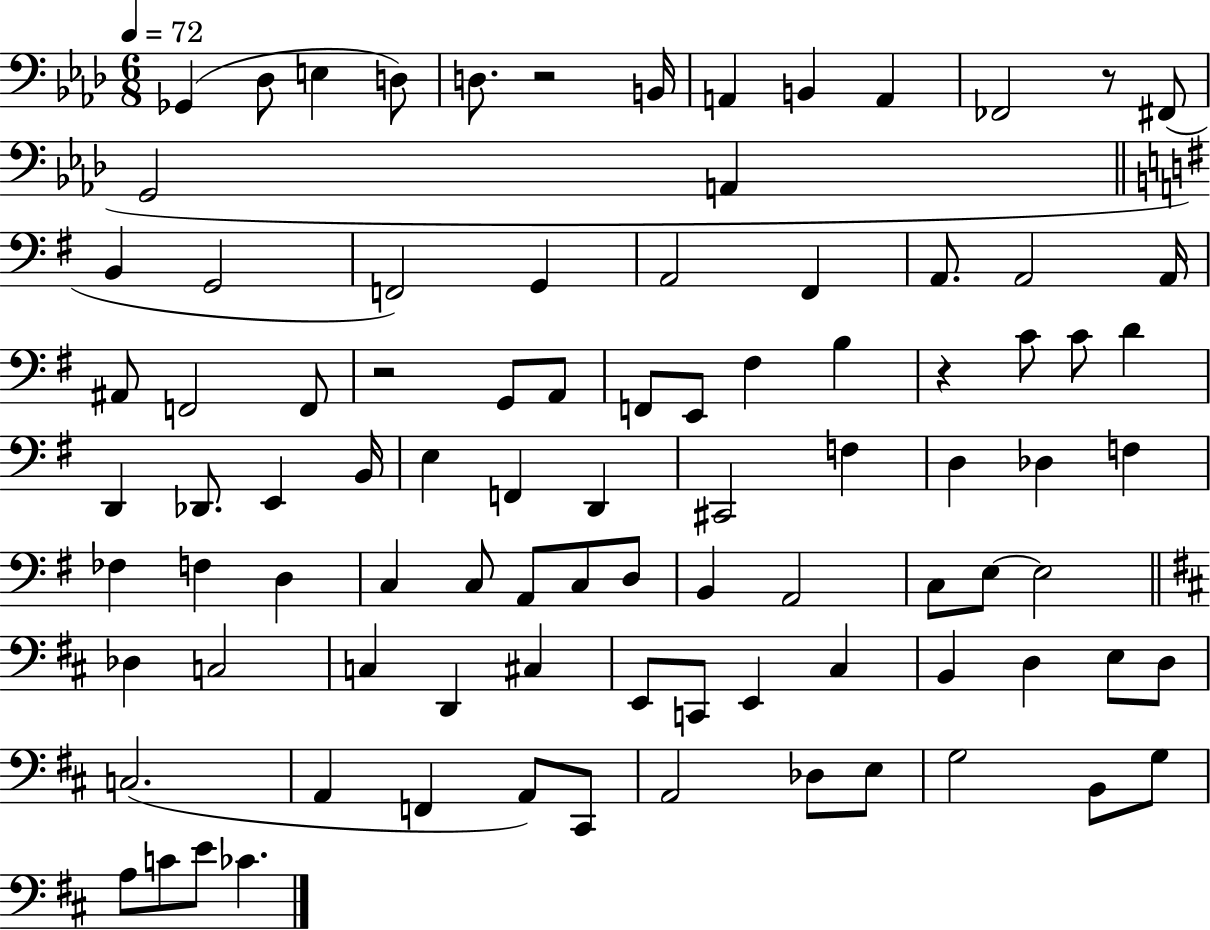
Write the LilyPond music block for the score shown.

{
  \clef bass
  \numericTimeSignature
  \time 6/8
  \key aes \major
  \tempo 4 = 72
  ges,4( des8 e4 d8) | d8. r2 b,16 | a,4 b,4 a,4 | fes,2 r8 fis,8( | \break g,2 a,4 | \bar "||" \break \key e \minor b,4 g,2 | f,2) g,4 | a,2 fis,4 | a,8. a,2 a,16 | \break ais,8 f,2 f,8 | r2 g,8 a,8 | f,8 e,8 fis4 b4 | r4 c'8 c'8 d'4 | \break d,4 des,8. e,4 b,16 | e4 f,4 d,4 | cis,2 f4 | d4 des4 f4 | \break fes4 f4 d4 | c4 c8 a,8 c8 d8 | b,4 a,2 | c8 e8~ e2 | \break \bar "||" \break \key d \major des4 c2 | c4 d,4 cis4 | e,8 c,8 e,4 cis4 | b,4 d4 e8 d8 | \break c2.( | a,4 f,4 a,8) cis,8 | a,2 des8 e8 | g2 b,8 g8 | \break a8 c'8 e'8 ces'4. | \bar "|."
}